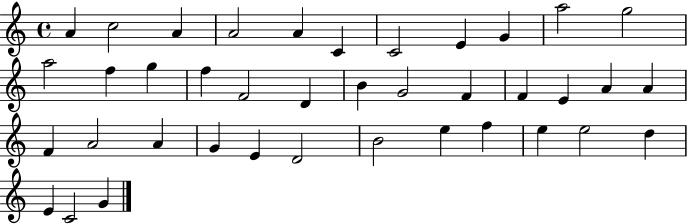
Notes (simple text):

A4/q C5/h A4/q A4/h A4/q C4/q C4/h E4/q G4/q A5/h G5/h A5/h F5/q G5/q F5/q F4/h D4/q B4/q G4/h F4/q F4/q E4/q A4/q A4/q F4/q A4/h A4/q G4/q E4/q D4/h B4/h E5/q F5/q E5/q E5/h D5/q E4/q C4/h G4/q